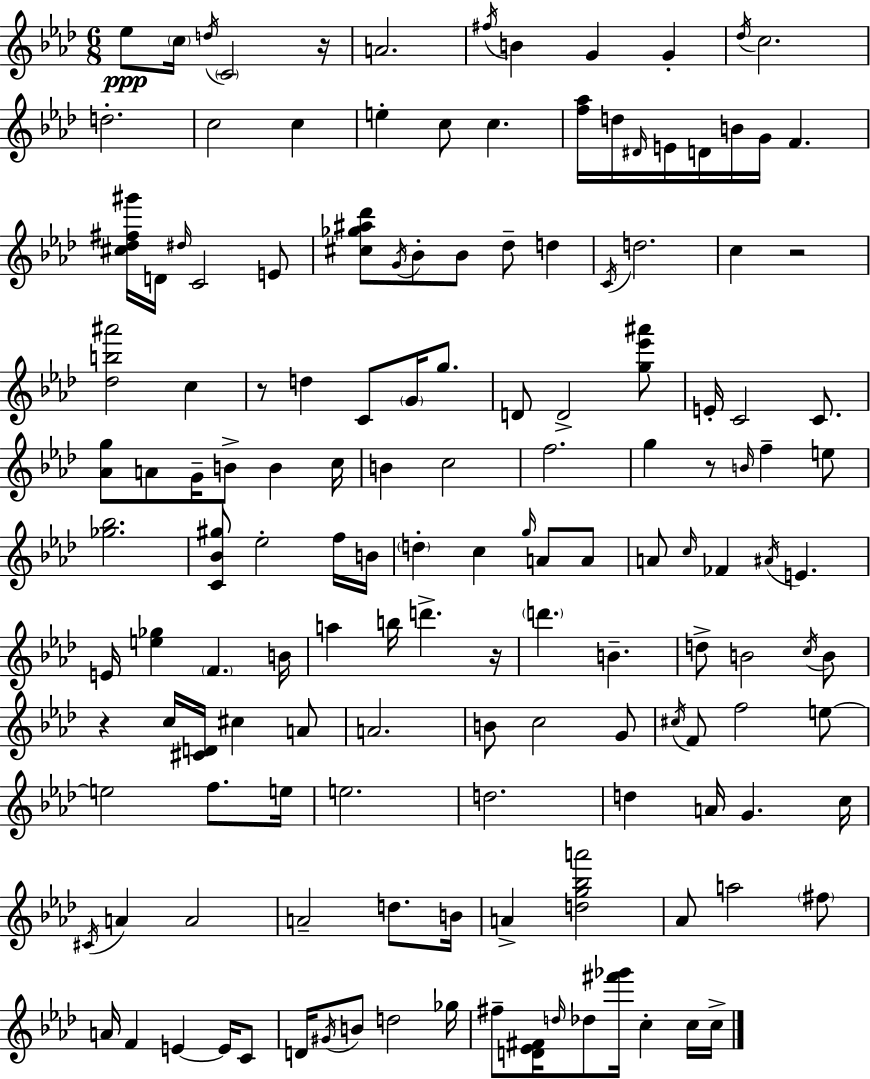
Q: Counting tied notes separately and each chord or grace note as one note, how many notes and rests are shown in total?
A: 148